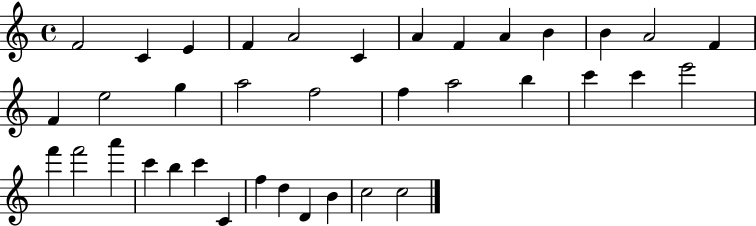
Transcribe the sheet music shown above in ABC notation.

X:1
T:
M:C
L:1/8
K:C
F4 C2 E2 | F2 A4 C2 | A2 F2 A2 B2 | B2 A4 F2 |
F2 e4 g2 | a4 f4 | f2 a4 b2 | c'2 c'2 e'4 |
f'2 f'4 a'2 | c'2 b2 c'2 C2 | f2 d2 D2 B2 | c4 c4 |]